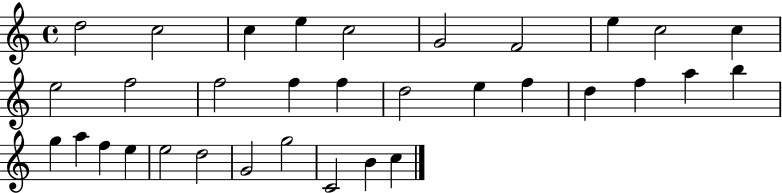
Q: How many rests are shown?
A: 0